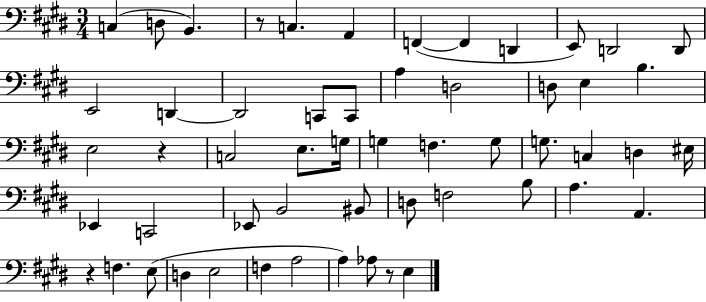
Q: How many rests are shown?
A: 4